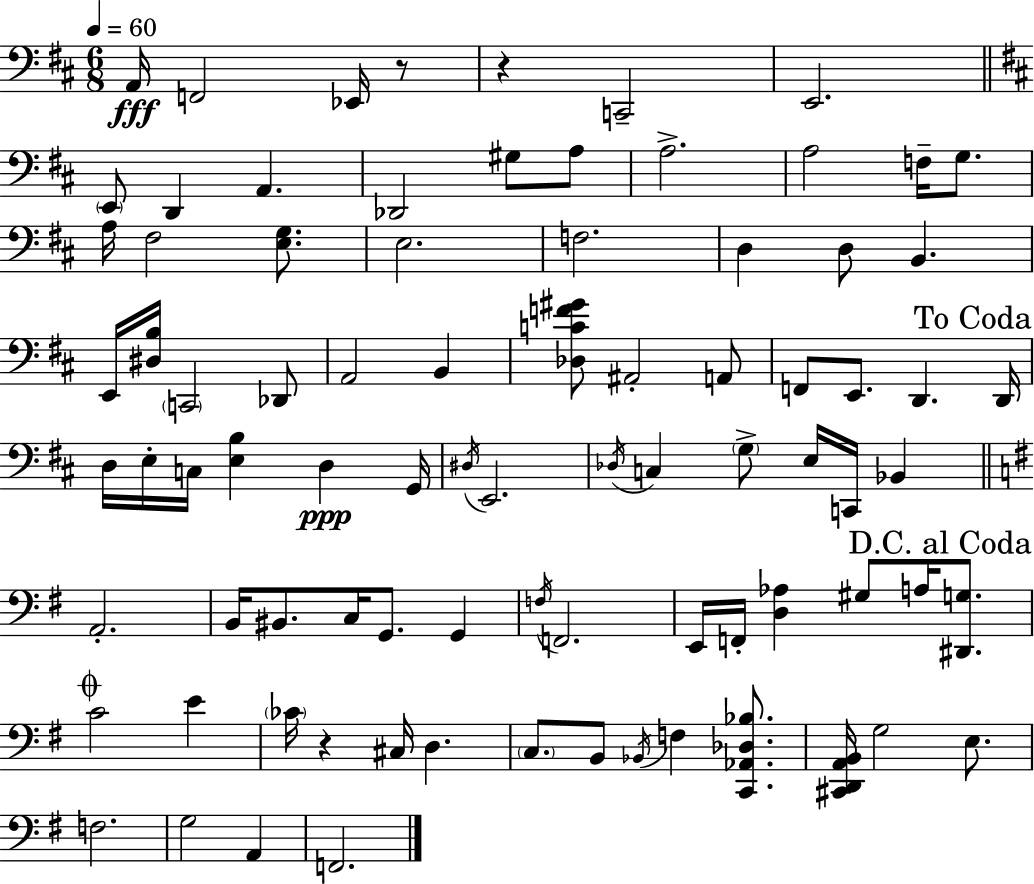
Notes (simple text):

A2/s F2/h Eb2/s R/e R/q C2/h E2/h. E2/e D2/q A2/q. Db2/h G#3/e A3/e A3/h. A3/h F3/s G3/e. A3/s F#3/h [E3,G3]/e. E3/h. F3/h. D3/q D3/e B2/q. E2/s [D#3,B3]/s C2/h Db2/e A2/h B2/q [Db3,C4,F4,G#4]/e A#2/h A2/e F2/e E2/e. D2/q. D2/s D3/s E3/s C3/s [E3,B3]/q D3/q G2/s {D#3/s} E2/h. {Db3/s} C3/q G3/e E3/s C2/s Bb2/q A2/h. B2/s B#2/e. C3/s G2/e. G2/q {F3/s} F2/h. E2/s F2/s [D3,Ab3]/q G#3/e A3/s [D#2,G3]/e. C4/h E4/q Cb4/s R/q C#3/s D3/q. C3/e. B2/e {Bb2/s} F3/q [C2,Ab2,Db3,Bb3]/e. [C#2,D2,A2,B2]/s G3/h E3/e. F3/h. G3/h A2/q F2/h.